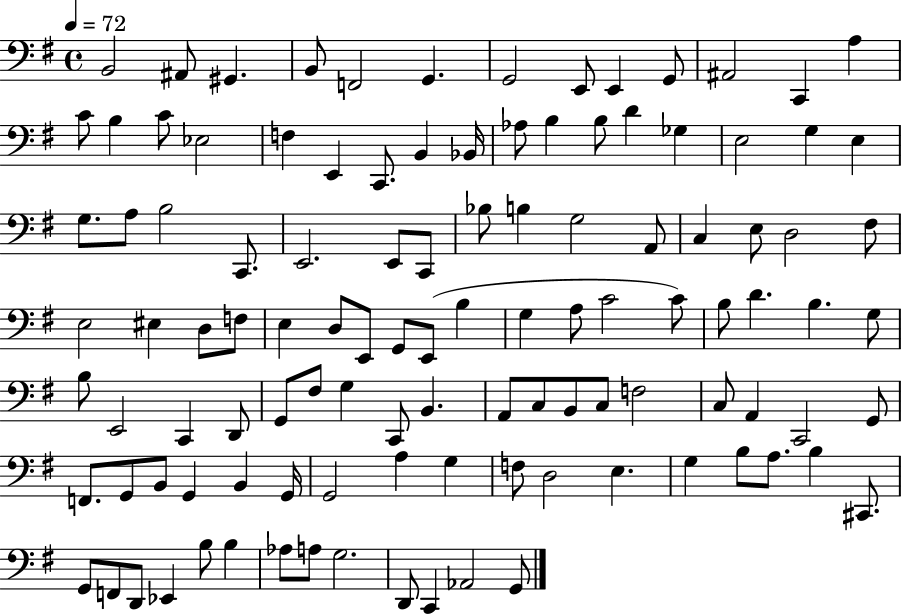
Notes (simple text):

B2/h A#2/e G#2/q. B2/e F2/h G2/q. G2/h E2/e E2/q G2/e A#2/h C2/q A3/q C4/e B3/q C4/e Eb3/h F3/q E2/q C2/e. B2/q Bb2/s Ab3/e B3/q B3/e D4/q Gb3/q E3/h G3/q E3/q G3/e. A3/e B3/h C2/e. E2/h. E2/e C2/e Bb3/e B3/q G3/h A2/e C3/q E3/e D3/h F#3/e E3/h E#3/q D3/e F3/e E3/q D3/e E2/e G2/e E2/e B3/q G3/q A3/e C4/h C4/e B3/e D4/q. B3/q. G3/e B3/e E2/h C2/q D2/e G2/e F#3/e G3/q C2/e B2/q. A2/e C3/e B2/e C3/e F3/h C3/e A2/q C2/h G2/e F2/e. G2/e B2/e G2/q B2/q G2/s G2/h A3/q G3/q F3/e D3/h E3/q. G3/q B3/e A3/e. B3/q C#2/e. G2/e F2/e D2/e Eb2/q B3/e B3/q Ab3/e A3/e G3/h. D2/e C2/q Ab2/h G2/e